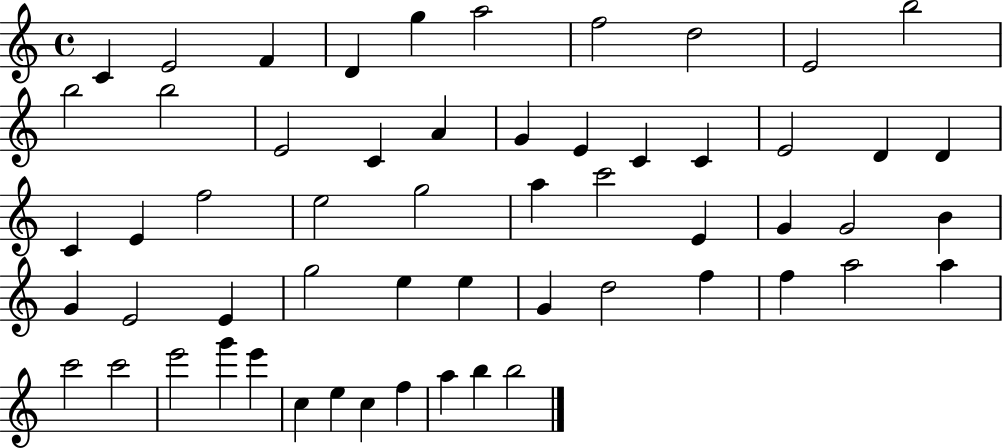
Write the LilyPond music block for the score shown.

{
  \clef treble
  \time 4/4
  \defaultTimeSignature
  \key c \major
  c'4 e'2 f'4 | d'4 g''4 a''2 | f''2 d''2 | e'2 b''2 | \break b''2 b''2 | e'2 c'4 a'4 | g'4 e'4 c'4 c'4 | e'2 d'4 d'4 | \break c'4 e'4 f''2 | e''2 g''2 | a''4 c'''2 e'4 | g'4 g'2 b'4 | \break g'4 e'2 e'4 | g''2 e''4 e''4 | g'4 d''2 f''4 | f''4 a''2 a''4 | \break c'''2 c'''2 | e'''2 g'''4 e'''4 | c''4 e''4 c''4 f''4 | a''4 b''4 b''2 | \break \bar "|."
}